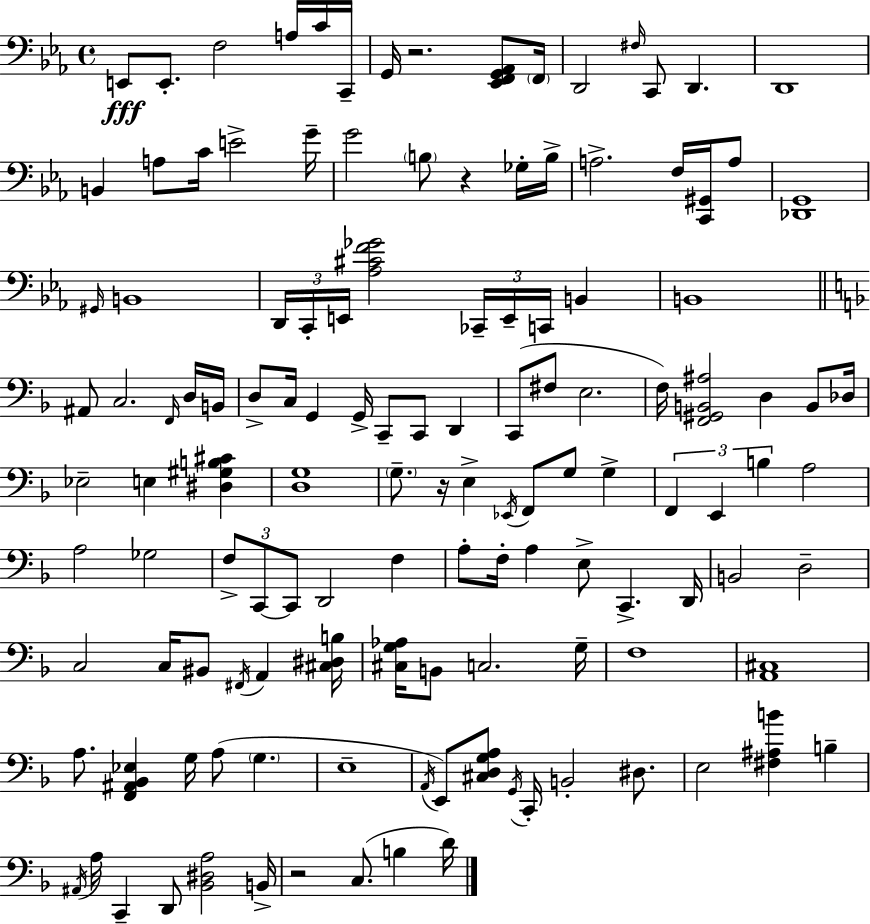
E2/e E2/e. F3/h A3/s C4/s C2/s G2/s R/h. [Eb2,F2,G2,Ab2]/e F2/s D2/h {F#3/s} C2/e D2/q. D2/w B2/q A3/e C4/s E4/h G4/s G4/h B3/e R/q Gb3/s B3/s A3/h. F3/s [C2,G#2]/s A3/e [Db2,G2]/w {G#2/s} B2/w 3(D2/s C2/s E2/s) [Ab3,C#4,F4,Gb4]/h 3(Cb2/s E2/s C2/s) B2/q B2/w A#2/e C3/h. {F2/s} D3/s B2/s D3/e C3/s G2/q G2/s C2/e C2/e D2/q C2/e F#3/e E3/h. F3/s [F2,G#2,B2,A#3]/h D3/q B2/e Db3/s Eb3/h E3/q [D#3,G#3,B3,C#4]/q [D3,G3]/w G3/e. R/s E3/q {Eb2/s} F2/e G3/e G3/q 3(F2/q E2/q B3/q) A3/h A3/h Gb3/h 3(F3/e C2/e C2/e) D2/h F3/q A3/e F3/s A3/q E3/e C2/q. D2/s B2/h D3/h C3/h C3/s B#2/e {F#2/s} A2/q [C#3,D#3,B3]/s [C#3,G3,Ab3]/s B2/e C3/h. G3/s F3/w [A2,C#3]/w A3/e. [F2,A#2,Bb2,Eb3]/q G3/s A3/e G3/q. E3/w {A2/s} E2/e [C#3,D3,G3,A3]/e {G2/s} C2/s B2/h D#3/e. E3/h [F#3,A#3,B4]/q B3/q {A#2/s} A3/s C2/q D2/e [Bb2,D#3,A3]/h B2/s R/h C3/e. B3/q D4/s